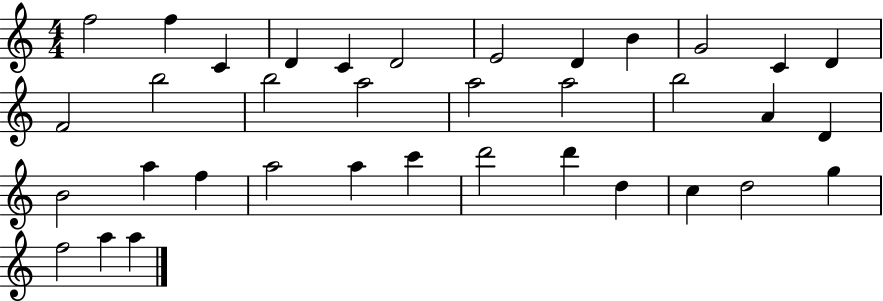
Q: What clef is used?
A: treble